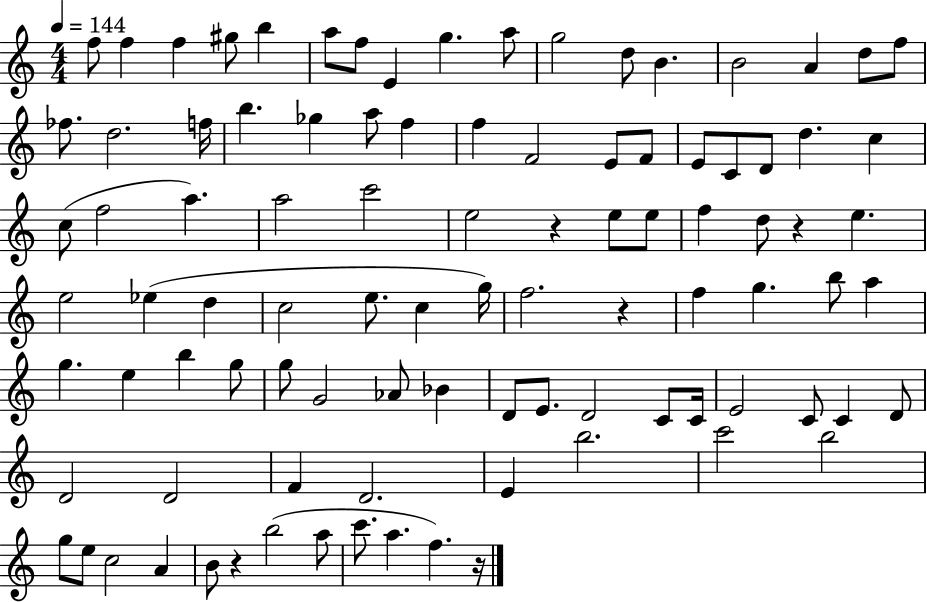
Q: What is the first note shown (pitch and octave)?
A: F5